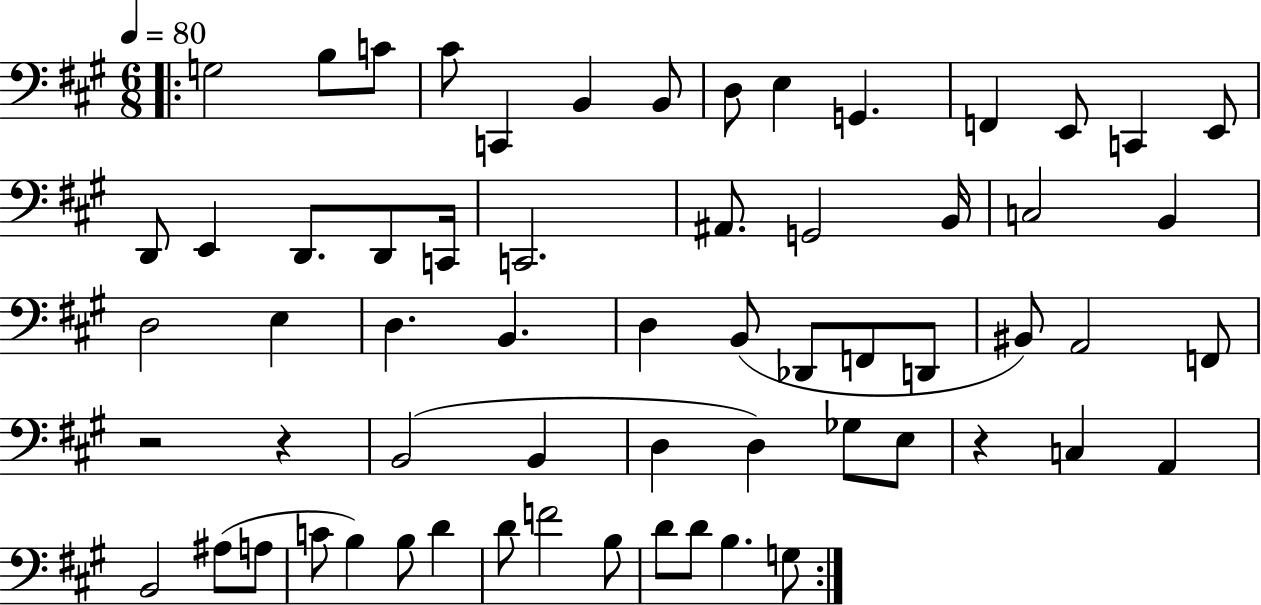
X:1
T:
M:6/8
L:1/8
Q:1/4=80
K:A clef=bass
|: =G,4 B, =C | C =C,,2 B,,2 B,, | D, E,2 =G,,3 | =F,,2 E,, =C,,2 E,, |
D,, E,,2 D,,3/2 D,, =C,,/2 | =C,,6 | ^A,,3/2 =G,,4 B,,/2 | =C,4 B,,2 |
D,4 E,2 | D,3 B,,3 | D,2 (B,, _D,, =F,, =D,, | ^B,,) A,,4 =F,, |
z4 z2 | (B,,4 B,,2 | D,2 D,2) _G, E, | z2 =C,2 A,,2 |
B,,4 (^A, =A, | =C B,2) B, D2 | D =F4 B, | D D B,3 =G, :|